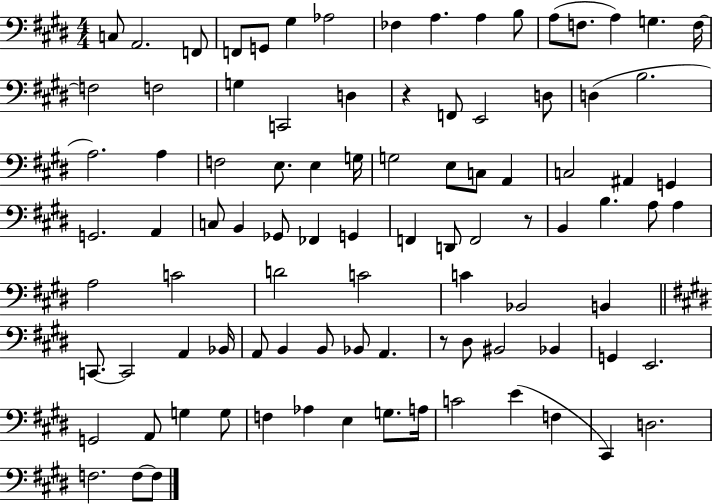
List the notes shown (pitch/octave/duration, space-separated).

C3/e A2/h. F2/e F2/e G2/e G#3/q Ab3/h Fb3/q A3/q. A3/q B3/e A3/e F3/e. A3/q G3/q. F3/s F3/h F3/h G3/q C2/h D3/q R/q F2/e E2/h D3/e D3/q B3/h. A3/h. A3/q F3/h E3/e. E3/q G3/s G3/h E3/e C3/e A2/q C3/h A#2/q G2/q G2/h. A2/q C3/e B2/q Gb2/e Fb2/q G2/q F2/q D2/e F2/h R/e B2/q B3/q. A3/e A3/q A3/h C4/h D4/h C4/h C4/q Bb2/h B2/q C2/e. C2/h A2/q Bb2/s A2/e B2/q B2/e Bb2/e A2/q. R/e D#3/e B#2/h Bb2/q G2/q E2/h. G2/h A2/e G3/q G3/e F3/q Ab3/q E3/q G3/e. A3/s C4/h E4/q F3/q C#2/q D3/h. F3/h. F3/e F3/e